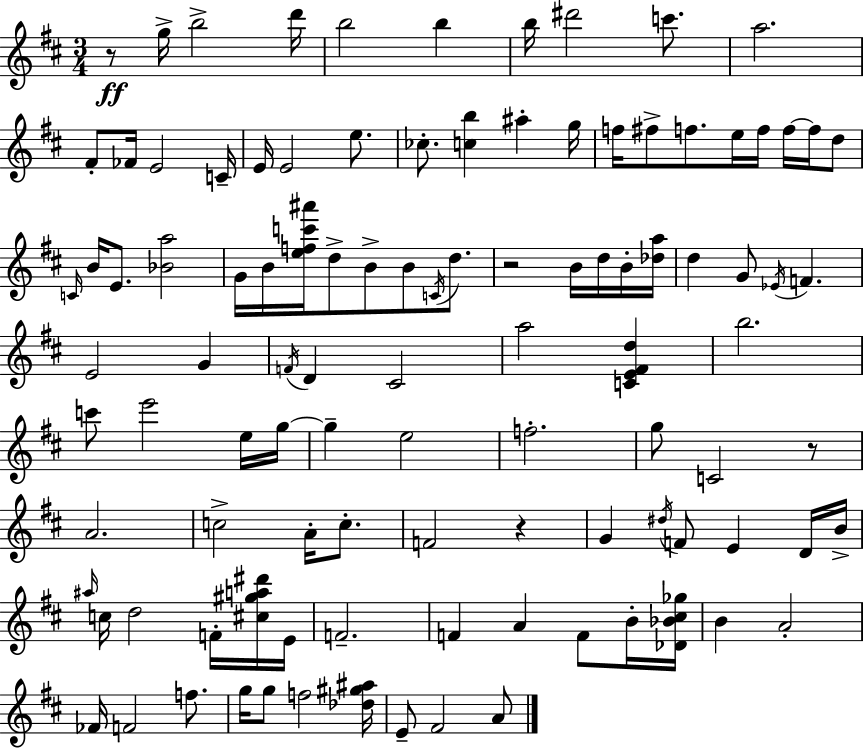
{
  \clef treble
  \numericTimeSignature
  \time 3/4
  \key d \major
  r8\ff g''16-> b''2-> d'''16 | b''2 b''4 | b''16 dis'''2 c'''8. | a''2. | \break fis'8-. fes'16 e'2 c'16-- | e'16 e'2 e''8. | ces''8.-. <c'' b''>4 ais''4-. g''16 | f''16 fis''8-> f''8. e''16 f''16 f''16~ f''16 d''8 | \break \grace { c'16 } b'16 e'8. <bes' a''>2 | g'16 b'16 <e'' f'' c''' ais'''>16 d''8-> b'8-> b'8 \acciaccatura { c'16 } d''8. | r2 b'16 d''16 b'16-. <des'' a''>16 | d''4 g'8 \acciaccatura { ees'16 } f'4. | \break e'2 g'4 | \acciaccatura { f'16 } d'4 cis'2 | a''2 <c' e' fis' d''>4 | b''2. | \break c'''8 e'''2 e''16 g''16~ | g''4-- e''2 | f''2.-. | g''8 c'2 r8 | \break a'2. | c''2-> a'16-. c''8.-. | f'2 r4 | g'4 \acciaccatura { dis''16 } f'8 e'4 d'16 b'16-> | \break \grace { ais''16 } c''16 d''2 f'16-. <cis'' gis'' a'' dis'''>16 e'16 | f'2.-- | f'4 a'4 f'8 b'16-. <des' bes' cis'' ges''>16 | b'4 a'2-. | \break fes'16 f'2 f''8. | g''16 g''8 f''2 <des'' gis'' ais''>16 | e'8-- fis'2 a'8 | \bar "|."
}